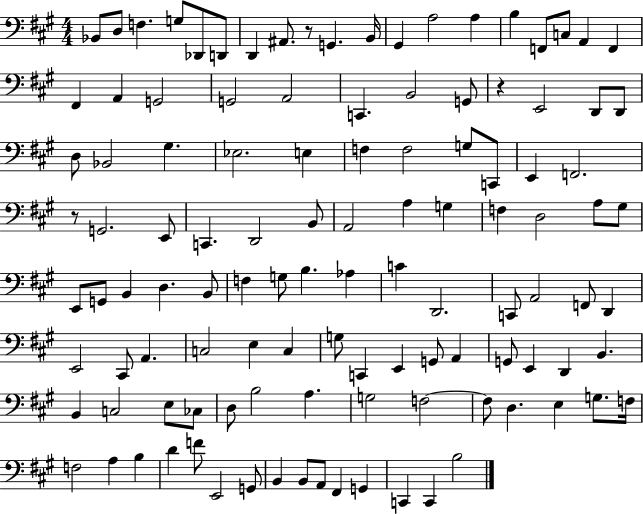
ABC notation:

X:1
T:
M:4/4
L:1/8
K:A clef=bass
_B,, D, =F,3 =G, _D,, =D,, | D,,2 ^A,,3/2 z =G,,3 B,,/2 | G,,2 A,4 A,2 | B,2 =F,, =C, A,,2 =F,,2 |
F,,2 A,,2 =G,,4 | =G,,4 A,,4 | =C,,3 B,,4 =G,, | z2 E,,4 D,, D,, |
D, _B,,4 G,3 | _E,6 =E,2 | =F,2 =F,4 =G, =C,, | E,,2 =F,,6 |
z =G,,6 E,, | =C,,3 D,,4 B,, | A,,4 A,2 =G,2 | =F,2 D,4 A, G, |
E,, =G,, B,,2 D,3 B,, | =F,2 =G, B,3 _A,2 | =C2 D,,6 | =C,, A,,4 =F,, D,,2 |
E,,4 C,, A,,3 | =C,4 E,2 =C,2 | =G, =C,,2 E,,2 =G,, A,,2 | =G,, E,,2 D,,2 B,,3 |
B,,2 =C,4 E, _C, | D, B,4 A,3 | =G,4 =F,4- | =F, D,3 E,2 =G,3/2 =F,/2 |
=F,4 A,2 B,2 | D2 =F E,,4 =G,, | B,,2 B,, A,, F,,2 =G,,2 | =C,,2 =C,,2 B,4 |]